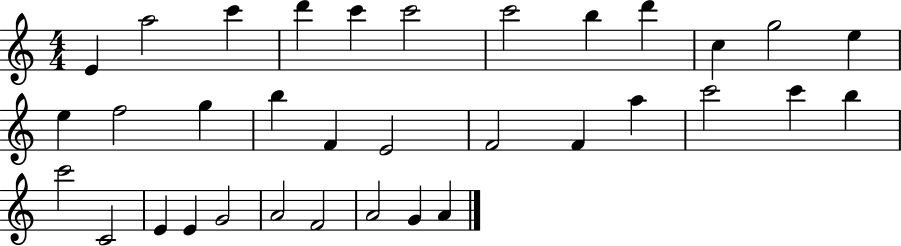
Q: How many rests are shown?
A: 0